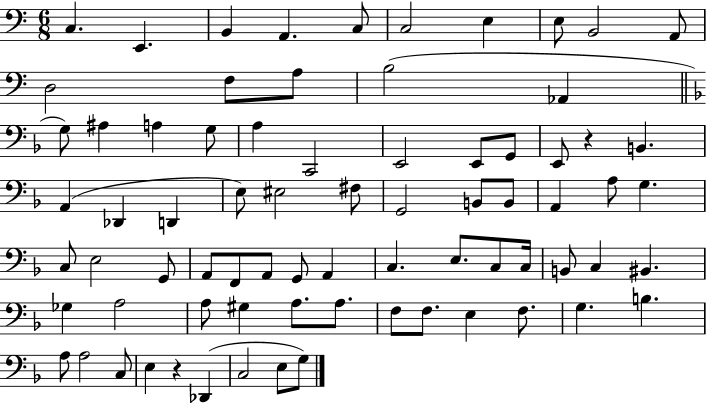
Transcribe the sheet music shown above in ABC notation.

X:1
T:
M:6/8
L:1/8
K:C clef=bass
C,3 E,,3 | B,,2 A,,3 C, | C,4 E,2 | E, B,,4 A,, |
D,4 F, A, | (B,4 _A,,2 ||
K:F clef=bass
G,) ^A,2 =A,2 G, | A,2 C,,4 | E,,4 E,, G,, | E,, z2 =B,,3 |
(A,,2 _D,,2 =D,,2 | E,) ^E,4 ^F, | G,,4 =B,, =B,, | A,,2 A, G,3 |
C, E,4 G,, | A,, F,, A,, G,, A,,2 | C,3 E,3/2 C, C,/2 | =B,, C,2 ^B,,3 |
_G,2 A,4 | A, ^G,2 A,3/2 A,3/2 | F, F,3/2 E,2 F,3/2 | G,3 =B,3 |
A, A,4 C, | E,2 z2 (_D,,2 | C,4 E, G,) |]